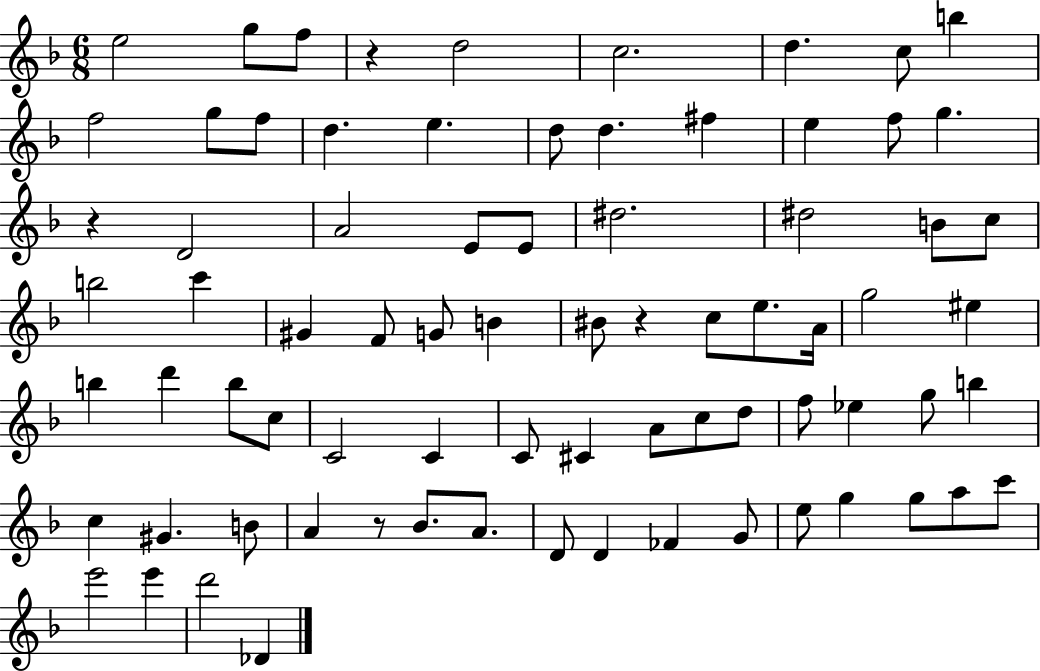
E5/h G5/e F5/e R/q D5/h C5/h. D5/q. C5/e B5/q F5/h G5/e F5/e D5/q. E5/q. D5/e D5/q. F#5/q E5/q F5/e G5/q. R/q D4/h A4/h E4/e E4/e D#5/h. D#5/h B4/e C5/e B5/h C6/q G#4/q F4/e G4/e B4/q B#4/e R/q C5/e E5/e. A4/s G5/h E#5/q B5/q D6/q B5/e C5/e C4/h C4/q C4/e C#4/q A4/e C5/e D5/e F5/e Eb5/q G5/e B5/q C5/q G#4/q. B4/e A4/q R/e Bb4/e. A4/e. D4/e D4/q Fb4/q G4/e E5/e G5/q G5/e A5/e C6/e E6/h E6/q D6/h Db4/q